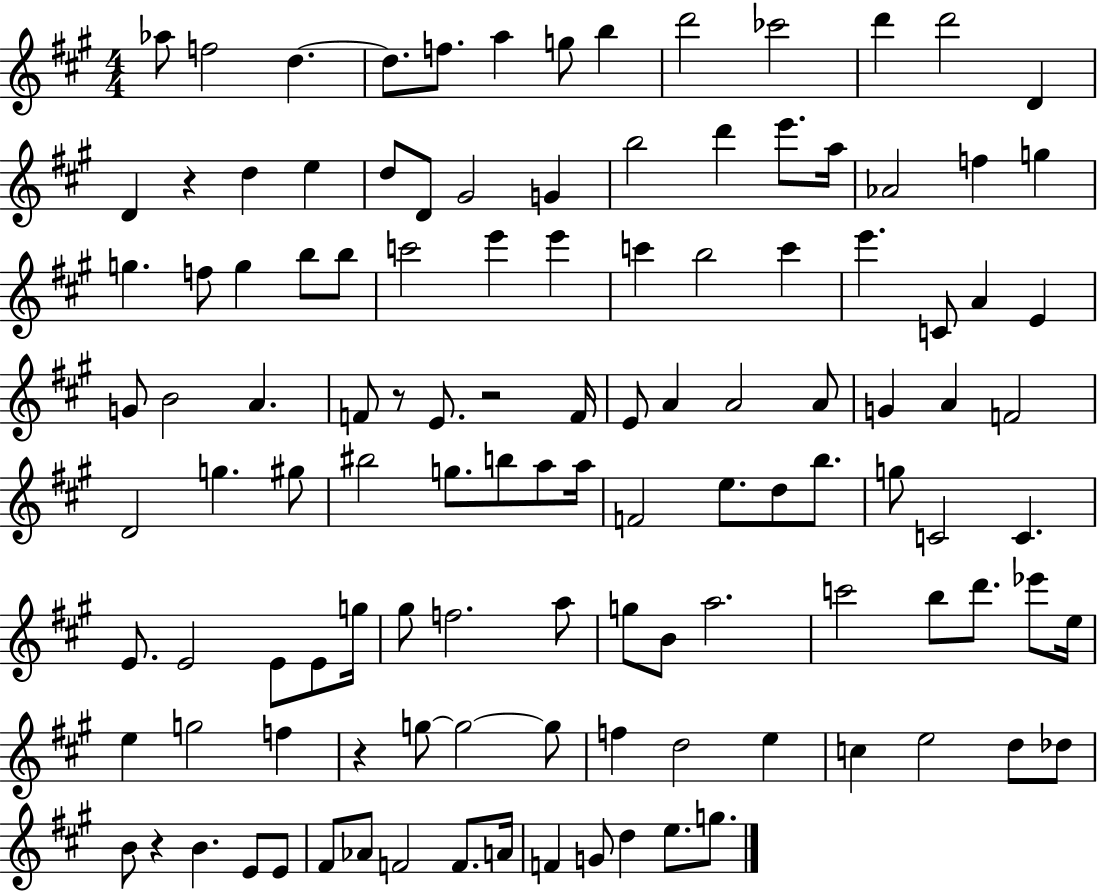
X:1
T:
M:4/4
L:1/8
K:A
_a =f4 d3- | d3/2 =f3/2 a2 =g b2 | d'4 _c'4 | d'2 d'4 D2 |
D2 z2 d2 e2 | d D G4 =G2 | b4 d'2 e'3/2 a/2 | _A4 =f2 =g2 |
=g3 =f =g2 b b | =c'4 e'2 e'2 | =c'2 b4 =c'2 | e'3 =C A2 E2 |
=G B4 A3 | =F z E3/2 z4 =F/2 | E A2 A4 A | =G2 A2 =F4 |
D4 =g3 ^g | ^b4 =g3/2 =b a a/2 | =F4 e3/2 d b3/2 | =g =C4 =C3 |
E3/2 E4 E E =g/2 | g =f6 a | =g B a6 | =c'4 b d'3/2 _e' =e/2 |
e2 =g4 =f2 | z2 =g- =g4- =g | =f2 d4 e2 | =c2 e4 d _d |
B z2 B3 E E | F _A =F4 =F3/2 =A/2 | =F2 =G d2 e3/2 =g3/2 |]